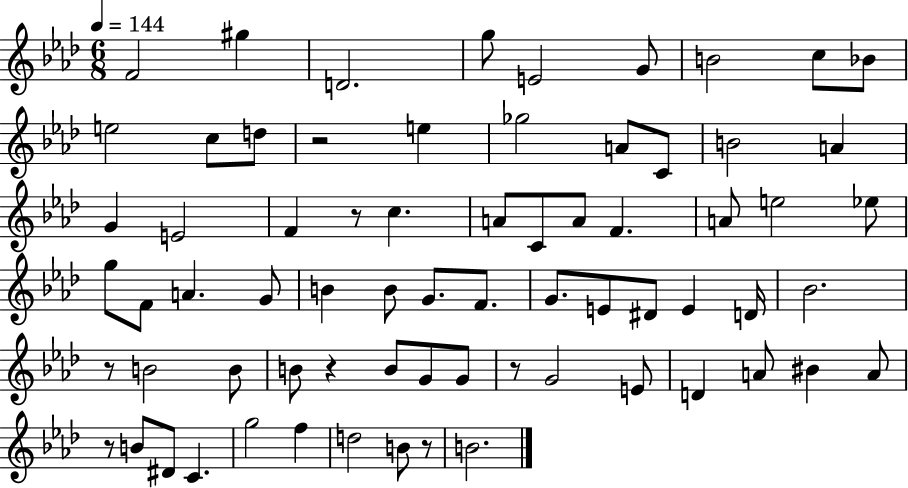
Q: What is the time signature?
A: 6/8